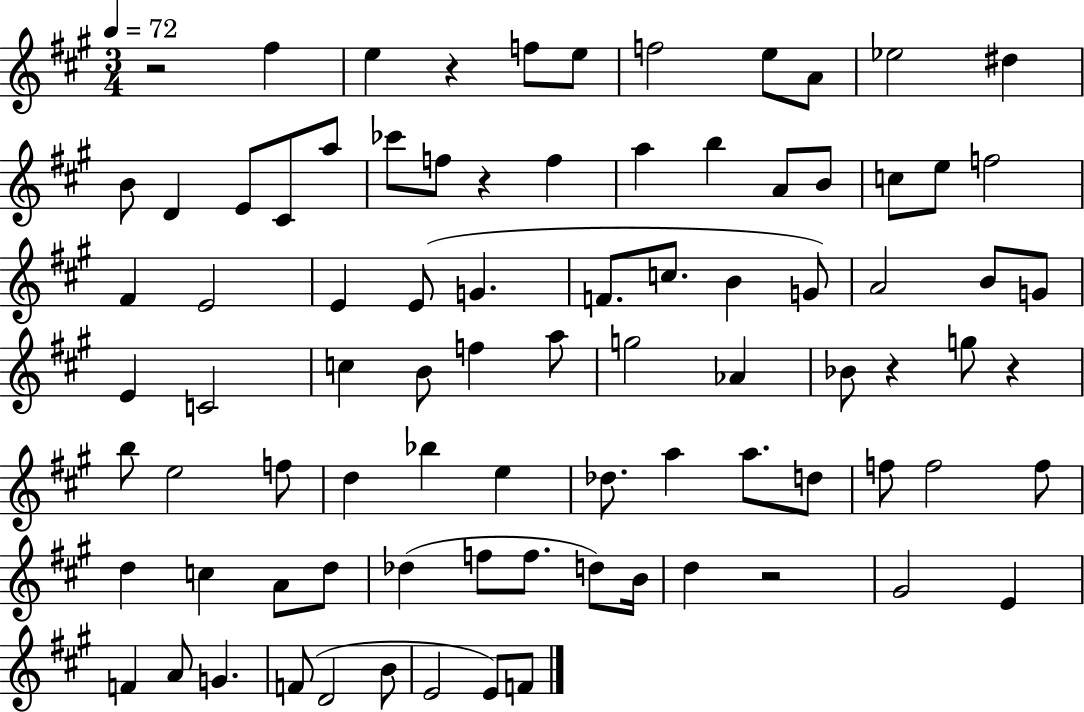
{
  \clef treble
  \numericTimeSignature
  \time 3/4
  \key a \major
  \tempo 4 = 72
  r2 fis''4 | e''4 r4 f''8 e''8 | f''2 e''8 a'8 | ees''2 dis''4 | \break b'8 d'4 e'8 cis'8 a''8 | ces'''8 f''8 r4 f''4 | a''4 b''4 a'8 b'8 | c''8 e''8 f''2 | \break fis'4 e'2 | e'4 e'8( g'4. | f'8. c''8. b'4 g'8) | a'2 b'8 g'8 | \break e'4 c'2 | c''4 b'8 f''4 a''8 | g''2 aes'4 | bes'8 r4 g''8 r4 | \break b''8 e''2 f''8 | d''4 bes''4 e''4 | des''8. a''4 a''8. d''8 | f''8 f''2 f''8 | \break d''4 c''4 a'8 d''8 | des''4( f''8 f''8. d''8) b'16 | d''4 r2 | gis'2 e'4 | \break f'4 a'8 g'4. | f'8( d'2 b'8 | e'2 e'8) f'8 | \bar "|."
}